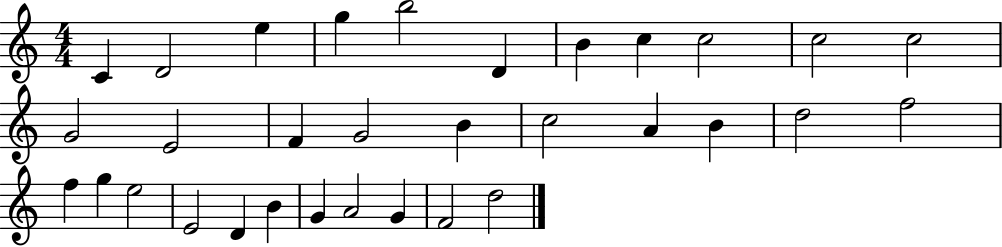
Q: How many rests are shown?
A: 0